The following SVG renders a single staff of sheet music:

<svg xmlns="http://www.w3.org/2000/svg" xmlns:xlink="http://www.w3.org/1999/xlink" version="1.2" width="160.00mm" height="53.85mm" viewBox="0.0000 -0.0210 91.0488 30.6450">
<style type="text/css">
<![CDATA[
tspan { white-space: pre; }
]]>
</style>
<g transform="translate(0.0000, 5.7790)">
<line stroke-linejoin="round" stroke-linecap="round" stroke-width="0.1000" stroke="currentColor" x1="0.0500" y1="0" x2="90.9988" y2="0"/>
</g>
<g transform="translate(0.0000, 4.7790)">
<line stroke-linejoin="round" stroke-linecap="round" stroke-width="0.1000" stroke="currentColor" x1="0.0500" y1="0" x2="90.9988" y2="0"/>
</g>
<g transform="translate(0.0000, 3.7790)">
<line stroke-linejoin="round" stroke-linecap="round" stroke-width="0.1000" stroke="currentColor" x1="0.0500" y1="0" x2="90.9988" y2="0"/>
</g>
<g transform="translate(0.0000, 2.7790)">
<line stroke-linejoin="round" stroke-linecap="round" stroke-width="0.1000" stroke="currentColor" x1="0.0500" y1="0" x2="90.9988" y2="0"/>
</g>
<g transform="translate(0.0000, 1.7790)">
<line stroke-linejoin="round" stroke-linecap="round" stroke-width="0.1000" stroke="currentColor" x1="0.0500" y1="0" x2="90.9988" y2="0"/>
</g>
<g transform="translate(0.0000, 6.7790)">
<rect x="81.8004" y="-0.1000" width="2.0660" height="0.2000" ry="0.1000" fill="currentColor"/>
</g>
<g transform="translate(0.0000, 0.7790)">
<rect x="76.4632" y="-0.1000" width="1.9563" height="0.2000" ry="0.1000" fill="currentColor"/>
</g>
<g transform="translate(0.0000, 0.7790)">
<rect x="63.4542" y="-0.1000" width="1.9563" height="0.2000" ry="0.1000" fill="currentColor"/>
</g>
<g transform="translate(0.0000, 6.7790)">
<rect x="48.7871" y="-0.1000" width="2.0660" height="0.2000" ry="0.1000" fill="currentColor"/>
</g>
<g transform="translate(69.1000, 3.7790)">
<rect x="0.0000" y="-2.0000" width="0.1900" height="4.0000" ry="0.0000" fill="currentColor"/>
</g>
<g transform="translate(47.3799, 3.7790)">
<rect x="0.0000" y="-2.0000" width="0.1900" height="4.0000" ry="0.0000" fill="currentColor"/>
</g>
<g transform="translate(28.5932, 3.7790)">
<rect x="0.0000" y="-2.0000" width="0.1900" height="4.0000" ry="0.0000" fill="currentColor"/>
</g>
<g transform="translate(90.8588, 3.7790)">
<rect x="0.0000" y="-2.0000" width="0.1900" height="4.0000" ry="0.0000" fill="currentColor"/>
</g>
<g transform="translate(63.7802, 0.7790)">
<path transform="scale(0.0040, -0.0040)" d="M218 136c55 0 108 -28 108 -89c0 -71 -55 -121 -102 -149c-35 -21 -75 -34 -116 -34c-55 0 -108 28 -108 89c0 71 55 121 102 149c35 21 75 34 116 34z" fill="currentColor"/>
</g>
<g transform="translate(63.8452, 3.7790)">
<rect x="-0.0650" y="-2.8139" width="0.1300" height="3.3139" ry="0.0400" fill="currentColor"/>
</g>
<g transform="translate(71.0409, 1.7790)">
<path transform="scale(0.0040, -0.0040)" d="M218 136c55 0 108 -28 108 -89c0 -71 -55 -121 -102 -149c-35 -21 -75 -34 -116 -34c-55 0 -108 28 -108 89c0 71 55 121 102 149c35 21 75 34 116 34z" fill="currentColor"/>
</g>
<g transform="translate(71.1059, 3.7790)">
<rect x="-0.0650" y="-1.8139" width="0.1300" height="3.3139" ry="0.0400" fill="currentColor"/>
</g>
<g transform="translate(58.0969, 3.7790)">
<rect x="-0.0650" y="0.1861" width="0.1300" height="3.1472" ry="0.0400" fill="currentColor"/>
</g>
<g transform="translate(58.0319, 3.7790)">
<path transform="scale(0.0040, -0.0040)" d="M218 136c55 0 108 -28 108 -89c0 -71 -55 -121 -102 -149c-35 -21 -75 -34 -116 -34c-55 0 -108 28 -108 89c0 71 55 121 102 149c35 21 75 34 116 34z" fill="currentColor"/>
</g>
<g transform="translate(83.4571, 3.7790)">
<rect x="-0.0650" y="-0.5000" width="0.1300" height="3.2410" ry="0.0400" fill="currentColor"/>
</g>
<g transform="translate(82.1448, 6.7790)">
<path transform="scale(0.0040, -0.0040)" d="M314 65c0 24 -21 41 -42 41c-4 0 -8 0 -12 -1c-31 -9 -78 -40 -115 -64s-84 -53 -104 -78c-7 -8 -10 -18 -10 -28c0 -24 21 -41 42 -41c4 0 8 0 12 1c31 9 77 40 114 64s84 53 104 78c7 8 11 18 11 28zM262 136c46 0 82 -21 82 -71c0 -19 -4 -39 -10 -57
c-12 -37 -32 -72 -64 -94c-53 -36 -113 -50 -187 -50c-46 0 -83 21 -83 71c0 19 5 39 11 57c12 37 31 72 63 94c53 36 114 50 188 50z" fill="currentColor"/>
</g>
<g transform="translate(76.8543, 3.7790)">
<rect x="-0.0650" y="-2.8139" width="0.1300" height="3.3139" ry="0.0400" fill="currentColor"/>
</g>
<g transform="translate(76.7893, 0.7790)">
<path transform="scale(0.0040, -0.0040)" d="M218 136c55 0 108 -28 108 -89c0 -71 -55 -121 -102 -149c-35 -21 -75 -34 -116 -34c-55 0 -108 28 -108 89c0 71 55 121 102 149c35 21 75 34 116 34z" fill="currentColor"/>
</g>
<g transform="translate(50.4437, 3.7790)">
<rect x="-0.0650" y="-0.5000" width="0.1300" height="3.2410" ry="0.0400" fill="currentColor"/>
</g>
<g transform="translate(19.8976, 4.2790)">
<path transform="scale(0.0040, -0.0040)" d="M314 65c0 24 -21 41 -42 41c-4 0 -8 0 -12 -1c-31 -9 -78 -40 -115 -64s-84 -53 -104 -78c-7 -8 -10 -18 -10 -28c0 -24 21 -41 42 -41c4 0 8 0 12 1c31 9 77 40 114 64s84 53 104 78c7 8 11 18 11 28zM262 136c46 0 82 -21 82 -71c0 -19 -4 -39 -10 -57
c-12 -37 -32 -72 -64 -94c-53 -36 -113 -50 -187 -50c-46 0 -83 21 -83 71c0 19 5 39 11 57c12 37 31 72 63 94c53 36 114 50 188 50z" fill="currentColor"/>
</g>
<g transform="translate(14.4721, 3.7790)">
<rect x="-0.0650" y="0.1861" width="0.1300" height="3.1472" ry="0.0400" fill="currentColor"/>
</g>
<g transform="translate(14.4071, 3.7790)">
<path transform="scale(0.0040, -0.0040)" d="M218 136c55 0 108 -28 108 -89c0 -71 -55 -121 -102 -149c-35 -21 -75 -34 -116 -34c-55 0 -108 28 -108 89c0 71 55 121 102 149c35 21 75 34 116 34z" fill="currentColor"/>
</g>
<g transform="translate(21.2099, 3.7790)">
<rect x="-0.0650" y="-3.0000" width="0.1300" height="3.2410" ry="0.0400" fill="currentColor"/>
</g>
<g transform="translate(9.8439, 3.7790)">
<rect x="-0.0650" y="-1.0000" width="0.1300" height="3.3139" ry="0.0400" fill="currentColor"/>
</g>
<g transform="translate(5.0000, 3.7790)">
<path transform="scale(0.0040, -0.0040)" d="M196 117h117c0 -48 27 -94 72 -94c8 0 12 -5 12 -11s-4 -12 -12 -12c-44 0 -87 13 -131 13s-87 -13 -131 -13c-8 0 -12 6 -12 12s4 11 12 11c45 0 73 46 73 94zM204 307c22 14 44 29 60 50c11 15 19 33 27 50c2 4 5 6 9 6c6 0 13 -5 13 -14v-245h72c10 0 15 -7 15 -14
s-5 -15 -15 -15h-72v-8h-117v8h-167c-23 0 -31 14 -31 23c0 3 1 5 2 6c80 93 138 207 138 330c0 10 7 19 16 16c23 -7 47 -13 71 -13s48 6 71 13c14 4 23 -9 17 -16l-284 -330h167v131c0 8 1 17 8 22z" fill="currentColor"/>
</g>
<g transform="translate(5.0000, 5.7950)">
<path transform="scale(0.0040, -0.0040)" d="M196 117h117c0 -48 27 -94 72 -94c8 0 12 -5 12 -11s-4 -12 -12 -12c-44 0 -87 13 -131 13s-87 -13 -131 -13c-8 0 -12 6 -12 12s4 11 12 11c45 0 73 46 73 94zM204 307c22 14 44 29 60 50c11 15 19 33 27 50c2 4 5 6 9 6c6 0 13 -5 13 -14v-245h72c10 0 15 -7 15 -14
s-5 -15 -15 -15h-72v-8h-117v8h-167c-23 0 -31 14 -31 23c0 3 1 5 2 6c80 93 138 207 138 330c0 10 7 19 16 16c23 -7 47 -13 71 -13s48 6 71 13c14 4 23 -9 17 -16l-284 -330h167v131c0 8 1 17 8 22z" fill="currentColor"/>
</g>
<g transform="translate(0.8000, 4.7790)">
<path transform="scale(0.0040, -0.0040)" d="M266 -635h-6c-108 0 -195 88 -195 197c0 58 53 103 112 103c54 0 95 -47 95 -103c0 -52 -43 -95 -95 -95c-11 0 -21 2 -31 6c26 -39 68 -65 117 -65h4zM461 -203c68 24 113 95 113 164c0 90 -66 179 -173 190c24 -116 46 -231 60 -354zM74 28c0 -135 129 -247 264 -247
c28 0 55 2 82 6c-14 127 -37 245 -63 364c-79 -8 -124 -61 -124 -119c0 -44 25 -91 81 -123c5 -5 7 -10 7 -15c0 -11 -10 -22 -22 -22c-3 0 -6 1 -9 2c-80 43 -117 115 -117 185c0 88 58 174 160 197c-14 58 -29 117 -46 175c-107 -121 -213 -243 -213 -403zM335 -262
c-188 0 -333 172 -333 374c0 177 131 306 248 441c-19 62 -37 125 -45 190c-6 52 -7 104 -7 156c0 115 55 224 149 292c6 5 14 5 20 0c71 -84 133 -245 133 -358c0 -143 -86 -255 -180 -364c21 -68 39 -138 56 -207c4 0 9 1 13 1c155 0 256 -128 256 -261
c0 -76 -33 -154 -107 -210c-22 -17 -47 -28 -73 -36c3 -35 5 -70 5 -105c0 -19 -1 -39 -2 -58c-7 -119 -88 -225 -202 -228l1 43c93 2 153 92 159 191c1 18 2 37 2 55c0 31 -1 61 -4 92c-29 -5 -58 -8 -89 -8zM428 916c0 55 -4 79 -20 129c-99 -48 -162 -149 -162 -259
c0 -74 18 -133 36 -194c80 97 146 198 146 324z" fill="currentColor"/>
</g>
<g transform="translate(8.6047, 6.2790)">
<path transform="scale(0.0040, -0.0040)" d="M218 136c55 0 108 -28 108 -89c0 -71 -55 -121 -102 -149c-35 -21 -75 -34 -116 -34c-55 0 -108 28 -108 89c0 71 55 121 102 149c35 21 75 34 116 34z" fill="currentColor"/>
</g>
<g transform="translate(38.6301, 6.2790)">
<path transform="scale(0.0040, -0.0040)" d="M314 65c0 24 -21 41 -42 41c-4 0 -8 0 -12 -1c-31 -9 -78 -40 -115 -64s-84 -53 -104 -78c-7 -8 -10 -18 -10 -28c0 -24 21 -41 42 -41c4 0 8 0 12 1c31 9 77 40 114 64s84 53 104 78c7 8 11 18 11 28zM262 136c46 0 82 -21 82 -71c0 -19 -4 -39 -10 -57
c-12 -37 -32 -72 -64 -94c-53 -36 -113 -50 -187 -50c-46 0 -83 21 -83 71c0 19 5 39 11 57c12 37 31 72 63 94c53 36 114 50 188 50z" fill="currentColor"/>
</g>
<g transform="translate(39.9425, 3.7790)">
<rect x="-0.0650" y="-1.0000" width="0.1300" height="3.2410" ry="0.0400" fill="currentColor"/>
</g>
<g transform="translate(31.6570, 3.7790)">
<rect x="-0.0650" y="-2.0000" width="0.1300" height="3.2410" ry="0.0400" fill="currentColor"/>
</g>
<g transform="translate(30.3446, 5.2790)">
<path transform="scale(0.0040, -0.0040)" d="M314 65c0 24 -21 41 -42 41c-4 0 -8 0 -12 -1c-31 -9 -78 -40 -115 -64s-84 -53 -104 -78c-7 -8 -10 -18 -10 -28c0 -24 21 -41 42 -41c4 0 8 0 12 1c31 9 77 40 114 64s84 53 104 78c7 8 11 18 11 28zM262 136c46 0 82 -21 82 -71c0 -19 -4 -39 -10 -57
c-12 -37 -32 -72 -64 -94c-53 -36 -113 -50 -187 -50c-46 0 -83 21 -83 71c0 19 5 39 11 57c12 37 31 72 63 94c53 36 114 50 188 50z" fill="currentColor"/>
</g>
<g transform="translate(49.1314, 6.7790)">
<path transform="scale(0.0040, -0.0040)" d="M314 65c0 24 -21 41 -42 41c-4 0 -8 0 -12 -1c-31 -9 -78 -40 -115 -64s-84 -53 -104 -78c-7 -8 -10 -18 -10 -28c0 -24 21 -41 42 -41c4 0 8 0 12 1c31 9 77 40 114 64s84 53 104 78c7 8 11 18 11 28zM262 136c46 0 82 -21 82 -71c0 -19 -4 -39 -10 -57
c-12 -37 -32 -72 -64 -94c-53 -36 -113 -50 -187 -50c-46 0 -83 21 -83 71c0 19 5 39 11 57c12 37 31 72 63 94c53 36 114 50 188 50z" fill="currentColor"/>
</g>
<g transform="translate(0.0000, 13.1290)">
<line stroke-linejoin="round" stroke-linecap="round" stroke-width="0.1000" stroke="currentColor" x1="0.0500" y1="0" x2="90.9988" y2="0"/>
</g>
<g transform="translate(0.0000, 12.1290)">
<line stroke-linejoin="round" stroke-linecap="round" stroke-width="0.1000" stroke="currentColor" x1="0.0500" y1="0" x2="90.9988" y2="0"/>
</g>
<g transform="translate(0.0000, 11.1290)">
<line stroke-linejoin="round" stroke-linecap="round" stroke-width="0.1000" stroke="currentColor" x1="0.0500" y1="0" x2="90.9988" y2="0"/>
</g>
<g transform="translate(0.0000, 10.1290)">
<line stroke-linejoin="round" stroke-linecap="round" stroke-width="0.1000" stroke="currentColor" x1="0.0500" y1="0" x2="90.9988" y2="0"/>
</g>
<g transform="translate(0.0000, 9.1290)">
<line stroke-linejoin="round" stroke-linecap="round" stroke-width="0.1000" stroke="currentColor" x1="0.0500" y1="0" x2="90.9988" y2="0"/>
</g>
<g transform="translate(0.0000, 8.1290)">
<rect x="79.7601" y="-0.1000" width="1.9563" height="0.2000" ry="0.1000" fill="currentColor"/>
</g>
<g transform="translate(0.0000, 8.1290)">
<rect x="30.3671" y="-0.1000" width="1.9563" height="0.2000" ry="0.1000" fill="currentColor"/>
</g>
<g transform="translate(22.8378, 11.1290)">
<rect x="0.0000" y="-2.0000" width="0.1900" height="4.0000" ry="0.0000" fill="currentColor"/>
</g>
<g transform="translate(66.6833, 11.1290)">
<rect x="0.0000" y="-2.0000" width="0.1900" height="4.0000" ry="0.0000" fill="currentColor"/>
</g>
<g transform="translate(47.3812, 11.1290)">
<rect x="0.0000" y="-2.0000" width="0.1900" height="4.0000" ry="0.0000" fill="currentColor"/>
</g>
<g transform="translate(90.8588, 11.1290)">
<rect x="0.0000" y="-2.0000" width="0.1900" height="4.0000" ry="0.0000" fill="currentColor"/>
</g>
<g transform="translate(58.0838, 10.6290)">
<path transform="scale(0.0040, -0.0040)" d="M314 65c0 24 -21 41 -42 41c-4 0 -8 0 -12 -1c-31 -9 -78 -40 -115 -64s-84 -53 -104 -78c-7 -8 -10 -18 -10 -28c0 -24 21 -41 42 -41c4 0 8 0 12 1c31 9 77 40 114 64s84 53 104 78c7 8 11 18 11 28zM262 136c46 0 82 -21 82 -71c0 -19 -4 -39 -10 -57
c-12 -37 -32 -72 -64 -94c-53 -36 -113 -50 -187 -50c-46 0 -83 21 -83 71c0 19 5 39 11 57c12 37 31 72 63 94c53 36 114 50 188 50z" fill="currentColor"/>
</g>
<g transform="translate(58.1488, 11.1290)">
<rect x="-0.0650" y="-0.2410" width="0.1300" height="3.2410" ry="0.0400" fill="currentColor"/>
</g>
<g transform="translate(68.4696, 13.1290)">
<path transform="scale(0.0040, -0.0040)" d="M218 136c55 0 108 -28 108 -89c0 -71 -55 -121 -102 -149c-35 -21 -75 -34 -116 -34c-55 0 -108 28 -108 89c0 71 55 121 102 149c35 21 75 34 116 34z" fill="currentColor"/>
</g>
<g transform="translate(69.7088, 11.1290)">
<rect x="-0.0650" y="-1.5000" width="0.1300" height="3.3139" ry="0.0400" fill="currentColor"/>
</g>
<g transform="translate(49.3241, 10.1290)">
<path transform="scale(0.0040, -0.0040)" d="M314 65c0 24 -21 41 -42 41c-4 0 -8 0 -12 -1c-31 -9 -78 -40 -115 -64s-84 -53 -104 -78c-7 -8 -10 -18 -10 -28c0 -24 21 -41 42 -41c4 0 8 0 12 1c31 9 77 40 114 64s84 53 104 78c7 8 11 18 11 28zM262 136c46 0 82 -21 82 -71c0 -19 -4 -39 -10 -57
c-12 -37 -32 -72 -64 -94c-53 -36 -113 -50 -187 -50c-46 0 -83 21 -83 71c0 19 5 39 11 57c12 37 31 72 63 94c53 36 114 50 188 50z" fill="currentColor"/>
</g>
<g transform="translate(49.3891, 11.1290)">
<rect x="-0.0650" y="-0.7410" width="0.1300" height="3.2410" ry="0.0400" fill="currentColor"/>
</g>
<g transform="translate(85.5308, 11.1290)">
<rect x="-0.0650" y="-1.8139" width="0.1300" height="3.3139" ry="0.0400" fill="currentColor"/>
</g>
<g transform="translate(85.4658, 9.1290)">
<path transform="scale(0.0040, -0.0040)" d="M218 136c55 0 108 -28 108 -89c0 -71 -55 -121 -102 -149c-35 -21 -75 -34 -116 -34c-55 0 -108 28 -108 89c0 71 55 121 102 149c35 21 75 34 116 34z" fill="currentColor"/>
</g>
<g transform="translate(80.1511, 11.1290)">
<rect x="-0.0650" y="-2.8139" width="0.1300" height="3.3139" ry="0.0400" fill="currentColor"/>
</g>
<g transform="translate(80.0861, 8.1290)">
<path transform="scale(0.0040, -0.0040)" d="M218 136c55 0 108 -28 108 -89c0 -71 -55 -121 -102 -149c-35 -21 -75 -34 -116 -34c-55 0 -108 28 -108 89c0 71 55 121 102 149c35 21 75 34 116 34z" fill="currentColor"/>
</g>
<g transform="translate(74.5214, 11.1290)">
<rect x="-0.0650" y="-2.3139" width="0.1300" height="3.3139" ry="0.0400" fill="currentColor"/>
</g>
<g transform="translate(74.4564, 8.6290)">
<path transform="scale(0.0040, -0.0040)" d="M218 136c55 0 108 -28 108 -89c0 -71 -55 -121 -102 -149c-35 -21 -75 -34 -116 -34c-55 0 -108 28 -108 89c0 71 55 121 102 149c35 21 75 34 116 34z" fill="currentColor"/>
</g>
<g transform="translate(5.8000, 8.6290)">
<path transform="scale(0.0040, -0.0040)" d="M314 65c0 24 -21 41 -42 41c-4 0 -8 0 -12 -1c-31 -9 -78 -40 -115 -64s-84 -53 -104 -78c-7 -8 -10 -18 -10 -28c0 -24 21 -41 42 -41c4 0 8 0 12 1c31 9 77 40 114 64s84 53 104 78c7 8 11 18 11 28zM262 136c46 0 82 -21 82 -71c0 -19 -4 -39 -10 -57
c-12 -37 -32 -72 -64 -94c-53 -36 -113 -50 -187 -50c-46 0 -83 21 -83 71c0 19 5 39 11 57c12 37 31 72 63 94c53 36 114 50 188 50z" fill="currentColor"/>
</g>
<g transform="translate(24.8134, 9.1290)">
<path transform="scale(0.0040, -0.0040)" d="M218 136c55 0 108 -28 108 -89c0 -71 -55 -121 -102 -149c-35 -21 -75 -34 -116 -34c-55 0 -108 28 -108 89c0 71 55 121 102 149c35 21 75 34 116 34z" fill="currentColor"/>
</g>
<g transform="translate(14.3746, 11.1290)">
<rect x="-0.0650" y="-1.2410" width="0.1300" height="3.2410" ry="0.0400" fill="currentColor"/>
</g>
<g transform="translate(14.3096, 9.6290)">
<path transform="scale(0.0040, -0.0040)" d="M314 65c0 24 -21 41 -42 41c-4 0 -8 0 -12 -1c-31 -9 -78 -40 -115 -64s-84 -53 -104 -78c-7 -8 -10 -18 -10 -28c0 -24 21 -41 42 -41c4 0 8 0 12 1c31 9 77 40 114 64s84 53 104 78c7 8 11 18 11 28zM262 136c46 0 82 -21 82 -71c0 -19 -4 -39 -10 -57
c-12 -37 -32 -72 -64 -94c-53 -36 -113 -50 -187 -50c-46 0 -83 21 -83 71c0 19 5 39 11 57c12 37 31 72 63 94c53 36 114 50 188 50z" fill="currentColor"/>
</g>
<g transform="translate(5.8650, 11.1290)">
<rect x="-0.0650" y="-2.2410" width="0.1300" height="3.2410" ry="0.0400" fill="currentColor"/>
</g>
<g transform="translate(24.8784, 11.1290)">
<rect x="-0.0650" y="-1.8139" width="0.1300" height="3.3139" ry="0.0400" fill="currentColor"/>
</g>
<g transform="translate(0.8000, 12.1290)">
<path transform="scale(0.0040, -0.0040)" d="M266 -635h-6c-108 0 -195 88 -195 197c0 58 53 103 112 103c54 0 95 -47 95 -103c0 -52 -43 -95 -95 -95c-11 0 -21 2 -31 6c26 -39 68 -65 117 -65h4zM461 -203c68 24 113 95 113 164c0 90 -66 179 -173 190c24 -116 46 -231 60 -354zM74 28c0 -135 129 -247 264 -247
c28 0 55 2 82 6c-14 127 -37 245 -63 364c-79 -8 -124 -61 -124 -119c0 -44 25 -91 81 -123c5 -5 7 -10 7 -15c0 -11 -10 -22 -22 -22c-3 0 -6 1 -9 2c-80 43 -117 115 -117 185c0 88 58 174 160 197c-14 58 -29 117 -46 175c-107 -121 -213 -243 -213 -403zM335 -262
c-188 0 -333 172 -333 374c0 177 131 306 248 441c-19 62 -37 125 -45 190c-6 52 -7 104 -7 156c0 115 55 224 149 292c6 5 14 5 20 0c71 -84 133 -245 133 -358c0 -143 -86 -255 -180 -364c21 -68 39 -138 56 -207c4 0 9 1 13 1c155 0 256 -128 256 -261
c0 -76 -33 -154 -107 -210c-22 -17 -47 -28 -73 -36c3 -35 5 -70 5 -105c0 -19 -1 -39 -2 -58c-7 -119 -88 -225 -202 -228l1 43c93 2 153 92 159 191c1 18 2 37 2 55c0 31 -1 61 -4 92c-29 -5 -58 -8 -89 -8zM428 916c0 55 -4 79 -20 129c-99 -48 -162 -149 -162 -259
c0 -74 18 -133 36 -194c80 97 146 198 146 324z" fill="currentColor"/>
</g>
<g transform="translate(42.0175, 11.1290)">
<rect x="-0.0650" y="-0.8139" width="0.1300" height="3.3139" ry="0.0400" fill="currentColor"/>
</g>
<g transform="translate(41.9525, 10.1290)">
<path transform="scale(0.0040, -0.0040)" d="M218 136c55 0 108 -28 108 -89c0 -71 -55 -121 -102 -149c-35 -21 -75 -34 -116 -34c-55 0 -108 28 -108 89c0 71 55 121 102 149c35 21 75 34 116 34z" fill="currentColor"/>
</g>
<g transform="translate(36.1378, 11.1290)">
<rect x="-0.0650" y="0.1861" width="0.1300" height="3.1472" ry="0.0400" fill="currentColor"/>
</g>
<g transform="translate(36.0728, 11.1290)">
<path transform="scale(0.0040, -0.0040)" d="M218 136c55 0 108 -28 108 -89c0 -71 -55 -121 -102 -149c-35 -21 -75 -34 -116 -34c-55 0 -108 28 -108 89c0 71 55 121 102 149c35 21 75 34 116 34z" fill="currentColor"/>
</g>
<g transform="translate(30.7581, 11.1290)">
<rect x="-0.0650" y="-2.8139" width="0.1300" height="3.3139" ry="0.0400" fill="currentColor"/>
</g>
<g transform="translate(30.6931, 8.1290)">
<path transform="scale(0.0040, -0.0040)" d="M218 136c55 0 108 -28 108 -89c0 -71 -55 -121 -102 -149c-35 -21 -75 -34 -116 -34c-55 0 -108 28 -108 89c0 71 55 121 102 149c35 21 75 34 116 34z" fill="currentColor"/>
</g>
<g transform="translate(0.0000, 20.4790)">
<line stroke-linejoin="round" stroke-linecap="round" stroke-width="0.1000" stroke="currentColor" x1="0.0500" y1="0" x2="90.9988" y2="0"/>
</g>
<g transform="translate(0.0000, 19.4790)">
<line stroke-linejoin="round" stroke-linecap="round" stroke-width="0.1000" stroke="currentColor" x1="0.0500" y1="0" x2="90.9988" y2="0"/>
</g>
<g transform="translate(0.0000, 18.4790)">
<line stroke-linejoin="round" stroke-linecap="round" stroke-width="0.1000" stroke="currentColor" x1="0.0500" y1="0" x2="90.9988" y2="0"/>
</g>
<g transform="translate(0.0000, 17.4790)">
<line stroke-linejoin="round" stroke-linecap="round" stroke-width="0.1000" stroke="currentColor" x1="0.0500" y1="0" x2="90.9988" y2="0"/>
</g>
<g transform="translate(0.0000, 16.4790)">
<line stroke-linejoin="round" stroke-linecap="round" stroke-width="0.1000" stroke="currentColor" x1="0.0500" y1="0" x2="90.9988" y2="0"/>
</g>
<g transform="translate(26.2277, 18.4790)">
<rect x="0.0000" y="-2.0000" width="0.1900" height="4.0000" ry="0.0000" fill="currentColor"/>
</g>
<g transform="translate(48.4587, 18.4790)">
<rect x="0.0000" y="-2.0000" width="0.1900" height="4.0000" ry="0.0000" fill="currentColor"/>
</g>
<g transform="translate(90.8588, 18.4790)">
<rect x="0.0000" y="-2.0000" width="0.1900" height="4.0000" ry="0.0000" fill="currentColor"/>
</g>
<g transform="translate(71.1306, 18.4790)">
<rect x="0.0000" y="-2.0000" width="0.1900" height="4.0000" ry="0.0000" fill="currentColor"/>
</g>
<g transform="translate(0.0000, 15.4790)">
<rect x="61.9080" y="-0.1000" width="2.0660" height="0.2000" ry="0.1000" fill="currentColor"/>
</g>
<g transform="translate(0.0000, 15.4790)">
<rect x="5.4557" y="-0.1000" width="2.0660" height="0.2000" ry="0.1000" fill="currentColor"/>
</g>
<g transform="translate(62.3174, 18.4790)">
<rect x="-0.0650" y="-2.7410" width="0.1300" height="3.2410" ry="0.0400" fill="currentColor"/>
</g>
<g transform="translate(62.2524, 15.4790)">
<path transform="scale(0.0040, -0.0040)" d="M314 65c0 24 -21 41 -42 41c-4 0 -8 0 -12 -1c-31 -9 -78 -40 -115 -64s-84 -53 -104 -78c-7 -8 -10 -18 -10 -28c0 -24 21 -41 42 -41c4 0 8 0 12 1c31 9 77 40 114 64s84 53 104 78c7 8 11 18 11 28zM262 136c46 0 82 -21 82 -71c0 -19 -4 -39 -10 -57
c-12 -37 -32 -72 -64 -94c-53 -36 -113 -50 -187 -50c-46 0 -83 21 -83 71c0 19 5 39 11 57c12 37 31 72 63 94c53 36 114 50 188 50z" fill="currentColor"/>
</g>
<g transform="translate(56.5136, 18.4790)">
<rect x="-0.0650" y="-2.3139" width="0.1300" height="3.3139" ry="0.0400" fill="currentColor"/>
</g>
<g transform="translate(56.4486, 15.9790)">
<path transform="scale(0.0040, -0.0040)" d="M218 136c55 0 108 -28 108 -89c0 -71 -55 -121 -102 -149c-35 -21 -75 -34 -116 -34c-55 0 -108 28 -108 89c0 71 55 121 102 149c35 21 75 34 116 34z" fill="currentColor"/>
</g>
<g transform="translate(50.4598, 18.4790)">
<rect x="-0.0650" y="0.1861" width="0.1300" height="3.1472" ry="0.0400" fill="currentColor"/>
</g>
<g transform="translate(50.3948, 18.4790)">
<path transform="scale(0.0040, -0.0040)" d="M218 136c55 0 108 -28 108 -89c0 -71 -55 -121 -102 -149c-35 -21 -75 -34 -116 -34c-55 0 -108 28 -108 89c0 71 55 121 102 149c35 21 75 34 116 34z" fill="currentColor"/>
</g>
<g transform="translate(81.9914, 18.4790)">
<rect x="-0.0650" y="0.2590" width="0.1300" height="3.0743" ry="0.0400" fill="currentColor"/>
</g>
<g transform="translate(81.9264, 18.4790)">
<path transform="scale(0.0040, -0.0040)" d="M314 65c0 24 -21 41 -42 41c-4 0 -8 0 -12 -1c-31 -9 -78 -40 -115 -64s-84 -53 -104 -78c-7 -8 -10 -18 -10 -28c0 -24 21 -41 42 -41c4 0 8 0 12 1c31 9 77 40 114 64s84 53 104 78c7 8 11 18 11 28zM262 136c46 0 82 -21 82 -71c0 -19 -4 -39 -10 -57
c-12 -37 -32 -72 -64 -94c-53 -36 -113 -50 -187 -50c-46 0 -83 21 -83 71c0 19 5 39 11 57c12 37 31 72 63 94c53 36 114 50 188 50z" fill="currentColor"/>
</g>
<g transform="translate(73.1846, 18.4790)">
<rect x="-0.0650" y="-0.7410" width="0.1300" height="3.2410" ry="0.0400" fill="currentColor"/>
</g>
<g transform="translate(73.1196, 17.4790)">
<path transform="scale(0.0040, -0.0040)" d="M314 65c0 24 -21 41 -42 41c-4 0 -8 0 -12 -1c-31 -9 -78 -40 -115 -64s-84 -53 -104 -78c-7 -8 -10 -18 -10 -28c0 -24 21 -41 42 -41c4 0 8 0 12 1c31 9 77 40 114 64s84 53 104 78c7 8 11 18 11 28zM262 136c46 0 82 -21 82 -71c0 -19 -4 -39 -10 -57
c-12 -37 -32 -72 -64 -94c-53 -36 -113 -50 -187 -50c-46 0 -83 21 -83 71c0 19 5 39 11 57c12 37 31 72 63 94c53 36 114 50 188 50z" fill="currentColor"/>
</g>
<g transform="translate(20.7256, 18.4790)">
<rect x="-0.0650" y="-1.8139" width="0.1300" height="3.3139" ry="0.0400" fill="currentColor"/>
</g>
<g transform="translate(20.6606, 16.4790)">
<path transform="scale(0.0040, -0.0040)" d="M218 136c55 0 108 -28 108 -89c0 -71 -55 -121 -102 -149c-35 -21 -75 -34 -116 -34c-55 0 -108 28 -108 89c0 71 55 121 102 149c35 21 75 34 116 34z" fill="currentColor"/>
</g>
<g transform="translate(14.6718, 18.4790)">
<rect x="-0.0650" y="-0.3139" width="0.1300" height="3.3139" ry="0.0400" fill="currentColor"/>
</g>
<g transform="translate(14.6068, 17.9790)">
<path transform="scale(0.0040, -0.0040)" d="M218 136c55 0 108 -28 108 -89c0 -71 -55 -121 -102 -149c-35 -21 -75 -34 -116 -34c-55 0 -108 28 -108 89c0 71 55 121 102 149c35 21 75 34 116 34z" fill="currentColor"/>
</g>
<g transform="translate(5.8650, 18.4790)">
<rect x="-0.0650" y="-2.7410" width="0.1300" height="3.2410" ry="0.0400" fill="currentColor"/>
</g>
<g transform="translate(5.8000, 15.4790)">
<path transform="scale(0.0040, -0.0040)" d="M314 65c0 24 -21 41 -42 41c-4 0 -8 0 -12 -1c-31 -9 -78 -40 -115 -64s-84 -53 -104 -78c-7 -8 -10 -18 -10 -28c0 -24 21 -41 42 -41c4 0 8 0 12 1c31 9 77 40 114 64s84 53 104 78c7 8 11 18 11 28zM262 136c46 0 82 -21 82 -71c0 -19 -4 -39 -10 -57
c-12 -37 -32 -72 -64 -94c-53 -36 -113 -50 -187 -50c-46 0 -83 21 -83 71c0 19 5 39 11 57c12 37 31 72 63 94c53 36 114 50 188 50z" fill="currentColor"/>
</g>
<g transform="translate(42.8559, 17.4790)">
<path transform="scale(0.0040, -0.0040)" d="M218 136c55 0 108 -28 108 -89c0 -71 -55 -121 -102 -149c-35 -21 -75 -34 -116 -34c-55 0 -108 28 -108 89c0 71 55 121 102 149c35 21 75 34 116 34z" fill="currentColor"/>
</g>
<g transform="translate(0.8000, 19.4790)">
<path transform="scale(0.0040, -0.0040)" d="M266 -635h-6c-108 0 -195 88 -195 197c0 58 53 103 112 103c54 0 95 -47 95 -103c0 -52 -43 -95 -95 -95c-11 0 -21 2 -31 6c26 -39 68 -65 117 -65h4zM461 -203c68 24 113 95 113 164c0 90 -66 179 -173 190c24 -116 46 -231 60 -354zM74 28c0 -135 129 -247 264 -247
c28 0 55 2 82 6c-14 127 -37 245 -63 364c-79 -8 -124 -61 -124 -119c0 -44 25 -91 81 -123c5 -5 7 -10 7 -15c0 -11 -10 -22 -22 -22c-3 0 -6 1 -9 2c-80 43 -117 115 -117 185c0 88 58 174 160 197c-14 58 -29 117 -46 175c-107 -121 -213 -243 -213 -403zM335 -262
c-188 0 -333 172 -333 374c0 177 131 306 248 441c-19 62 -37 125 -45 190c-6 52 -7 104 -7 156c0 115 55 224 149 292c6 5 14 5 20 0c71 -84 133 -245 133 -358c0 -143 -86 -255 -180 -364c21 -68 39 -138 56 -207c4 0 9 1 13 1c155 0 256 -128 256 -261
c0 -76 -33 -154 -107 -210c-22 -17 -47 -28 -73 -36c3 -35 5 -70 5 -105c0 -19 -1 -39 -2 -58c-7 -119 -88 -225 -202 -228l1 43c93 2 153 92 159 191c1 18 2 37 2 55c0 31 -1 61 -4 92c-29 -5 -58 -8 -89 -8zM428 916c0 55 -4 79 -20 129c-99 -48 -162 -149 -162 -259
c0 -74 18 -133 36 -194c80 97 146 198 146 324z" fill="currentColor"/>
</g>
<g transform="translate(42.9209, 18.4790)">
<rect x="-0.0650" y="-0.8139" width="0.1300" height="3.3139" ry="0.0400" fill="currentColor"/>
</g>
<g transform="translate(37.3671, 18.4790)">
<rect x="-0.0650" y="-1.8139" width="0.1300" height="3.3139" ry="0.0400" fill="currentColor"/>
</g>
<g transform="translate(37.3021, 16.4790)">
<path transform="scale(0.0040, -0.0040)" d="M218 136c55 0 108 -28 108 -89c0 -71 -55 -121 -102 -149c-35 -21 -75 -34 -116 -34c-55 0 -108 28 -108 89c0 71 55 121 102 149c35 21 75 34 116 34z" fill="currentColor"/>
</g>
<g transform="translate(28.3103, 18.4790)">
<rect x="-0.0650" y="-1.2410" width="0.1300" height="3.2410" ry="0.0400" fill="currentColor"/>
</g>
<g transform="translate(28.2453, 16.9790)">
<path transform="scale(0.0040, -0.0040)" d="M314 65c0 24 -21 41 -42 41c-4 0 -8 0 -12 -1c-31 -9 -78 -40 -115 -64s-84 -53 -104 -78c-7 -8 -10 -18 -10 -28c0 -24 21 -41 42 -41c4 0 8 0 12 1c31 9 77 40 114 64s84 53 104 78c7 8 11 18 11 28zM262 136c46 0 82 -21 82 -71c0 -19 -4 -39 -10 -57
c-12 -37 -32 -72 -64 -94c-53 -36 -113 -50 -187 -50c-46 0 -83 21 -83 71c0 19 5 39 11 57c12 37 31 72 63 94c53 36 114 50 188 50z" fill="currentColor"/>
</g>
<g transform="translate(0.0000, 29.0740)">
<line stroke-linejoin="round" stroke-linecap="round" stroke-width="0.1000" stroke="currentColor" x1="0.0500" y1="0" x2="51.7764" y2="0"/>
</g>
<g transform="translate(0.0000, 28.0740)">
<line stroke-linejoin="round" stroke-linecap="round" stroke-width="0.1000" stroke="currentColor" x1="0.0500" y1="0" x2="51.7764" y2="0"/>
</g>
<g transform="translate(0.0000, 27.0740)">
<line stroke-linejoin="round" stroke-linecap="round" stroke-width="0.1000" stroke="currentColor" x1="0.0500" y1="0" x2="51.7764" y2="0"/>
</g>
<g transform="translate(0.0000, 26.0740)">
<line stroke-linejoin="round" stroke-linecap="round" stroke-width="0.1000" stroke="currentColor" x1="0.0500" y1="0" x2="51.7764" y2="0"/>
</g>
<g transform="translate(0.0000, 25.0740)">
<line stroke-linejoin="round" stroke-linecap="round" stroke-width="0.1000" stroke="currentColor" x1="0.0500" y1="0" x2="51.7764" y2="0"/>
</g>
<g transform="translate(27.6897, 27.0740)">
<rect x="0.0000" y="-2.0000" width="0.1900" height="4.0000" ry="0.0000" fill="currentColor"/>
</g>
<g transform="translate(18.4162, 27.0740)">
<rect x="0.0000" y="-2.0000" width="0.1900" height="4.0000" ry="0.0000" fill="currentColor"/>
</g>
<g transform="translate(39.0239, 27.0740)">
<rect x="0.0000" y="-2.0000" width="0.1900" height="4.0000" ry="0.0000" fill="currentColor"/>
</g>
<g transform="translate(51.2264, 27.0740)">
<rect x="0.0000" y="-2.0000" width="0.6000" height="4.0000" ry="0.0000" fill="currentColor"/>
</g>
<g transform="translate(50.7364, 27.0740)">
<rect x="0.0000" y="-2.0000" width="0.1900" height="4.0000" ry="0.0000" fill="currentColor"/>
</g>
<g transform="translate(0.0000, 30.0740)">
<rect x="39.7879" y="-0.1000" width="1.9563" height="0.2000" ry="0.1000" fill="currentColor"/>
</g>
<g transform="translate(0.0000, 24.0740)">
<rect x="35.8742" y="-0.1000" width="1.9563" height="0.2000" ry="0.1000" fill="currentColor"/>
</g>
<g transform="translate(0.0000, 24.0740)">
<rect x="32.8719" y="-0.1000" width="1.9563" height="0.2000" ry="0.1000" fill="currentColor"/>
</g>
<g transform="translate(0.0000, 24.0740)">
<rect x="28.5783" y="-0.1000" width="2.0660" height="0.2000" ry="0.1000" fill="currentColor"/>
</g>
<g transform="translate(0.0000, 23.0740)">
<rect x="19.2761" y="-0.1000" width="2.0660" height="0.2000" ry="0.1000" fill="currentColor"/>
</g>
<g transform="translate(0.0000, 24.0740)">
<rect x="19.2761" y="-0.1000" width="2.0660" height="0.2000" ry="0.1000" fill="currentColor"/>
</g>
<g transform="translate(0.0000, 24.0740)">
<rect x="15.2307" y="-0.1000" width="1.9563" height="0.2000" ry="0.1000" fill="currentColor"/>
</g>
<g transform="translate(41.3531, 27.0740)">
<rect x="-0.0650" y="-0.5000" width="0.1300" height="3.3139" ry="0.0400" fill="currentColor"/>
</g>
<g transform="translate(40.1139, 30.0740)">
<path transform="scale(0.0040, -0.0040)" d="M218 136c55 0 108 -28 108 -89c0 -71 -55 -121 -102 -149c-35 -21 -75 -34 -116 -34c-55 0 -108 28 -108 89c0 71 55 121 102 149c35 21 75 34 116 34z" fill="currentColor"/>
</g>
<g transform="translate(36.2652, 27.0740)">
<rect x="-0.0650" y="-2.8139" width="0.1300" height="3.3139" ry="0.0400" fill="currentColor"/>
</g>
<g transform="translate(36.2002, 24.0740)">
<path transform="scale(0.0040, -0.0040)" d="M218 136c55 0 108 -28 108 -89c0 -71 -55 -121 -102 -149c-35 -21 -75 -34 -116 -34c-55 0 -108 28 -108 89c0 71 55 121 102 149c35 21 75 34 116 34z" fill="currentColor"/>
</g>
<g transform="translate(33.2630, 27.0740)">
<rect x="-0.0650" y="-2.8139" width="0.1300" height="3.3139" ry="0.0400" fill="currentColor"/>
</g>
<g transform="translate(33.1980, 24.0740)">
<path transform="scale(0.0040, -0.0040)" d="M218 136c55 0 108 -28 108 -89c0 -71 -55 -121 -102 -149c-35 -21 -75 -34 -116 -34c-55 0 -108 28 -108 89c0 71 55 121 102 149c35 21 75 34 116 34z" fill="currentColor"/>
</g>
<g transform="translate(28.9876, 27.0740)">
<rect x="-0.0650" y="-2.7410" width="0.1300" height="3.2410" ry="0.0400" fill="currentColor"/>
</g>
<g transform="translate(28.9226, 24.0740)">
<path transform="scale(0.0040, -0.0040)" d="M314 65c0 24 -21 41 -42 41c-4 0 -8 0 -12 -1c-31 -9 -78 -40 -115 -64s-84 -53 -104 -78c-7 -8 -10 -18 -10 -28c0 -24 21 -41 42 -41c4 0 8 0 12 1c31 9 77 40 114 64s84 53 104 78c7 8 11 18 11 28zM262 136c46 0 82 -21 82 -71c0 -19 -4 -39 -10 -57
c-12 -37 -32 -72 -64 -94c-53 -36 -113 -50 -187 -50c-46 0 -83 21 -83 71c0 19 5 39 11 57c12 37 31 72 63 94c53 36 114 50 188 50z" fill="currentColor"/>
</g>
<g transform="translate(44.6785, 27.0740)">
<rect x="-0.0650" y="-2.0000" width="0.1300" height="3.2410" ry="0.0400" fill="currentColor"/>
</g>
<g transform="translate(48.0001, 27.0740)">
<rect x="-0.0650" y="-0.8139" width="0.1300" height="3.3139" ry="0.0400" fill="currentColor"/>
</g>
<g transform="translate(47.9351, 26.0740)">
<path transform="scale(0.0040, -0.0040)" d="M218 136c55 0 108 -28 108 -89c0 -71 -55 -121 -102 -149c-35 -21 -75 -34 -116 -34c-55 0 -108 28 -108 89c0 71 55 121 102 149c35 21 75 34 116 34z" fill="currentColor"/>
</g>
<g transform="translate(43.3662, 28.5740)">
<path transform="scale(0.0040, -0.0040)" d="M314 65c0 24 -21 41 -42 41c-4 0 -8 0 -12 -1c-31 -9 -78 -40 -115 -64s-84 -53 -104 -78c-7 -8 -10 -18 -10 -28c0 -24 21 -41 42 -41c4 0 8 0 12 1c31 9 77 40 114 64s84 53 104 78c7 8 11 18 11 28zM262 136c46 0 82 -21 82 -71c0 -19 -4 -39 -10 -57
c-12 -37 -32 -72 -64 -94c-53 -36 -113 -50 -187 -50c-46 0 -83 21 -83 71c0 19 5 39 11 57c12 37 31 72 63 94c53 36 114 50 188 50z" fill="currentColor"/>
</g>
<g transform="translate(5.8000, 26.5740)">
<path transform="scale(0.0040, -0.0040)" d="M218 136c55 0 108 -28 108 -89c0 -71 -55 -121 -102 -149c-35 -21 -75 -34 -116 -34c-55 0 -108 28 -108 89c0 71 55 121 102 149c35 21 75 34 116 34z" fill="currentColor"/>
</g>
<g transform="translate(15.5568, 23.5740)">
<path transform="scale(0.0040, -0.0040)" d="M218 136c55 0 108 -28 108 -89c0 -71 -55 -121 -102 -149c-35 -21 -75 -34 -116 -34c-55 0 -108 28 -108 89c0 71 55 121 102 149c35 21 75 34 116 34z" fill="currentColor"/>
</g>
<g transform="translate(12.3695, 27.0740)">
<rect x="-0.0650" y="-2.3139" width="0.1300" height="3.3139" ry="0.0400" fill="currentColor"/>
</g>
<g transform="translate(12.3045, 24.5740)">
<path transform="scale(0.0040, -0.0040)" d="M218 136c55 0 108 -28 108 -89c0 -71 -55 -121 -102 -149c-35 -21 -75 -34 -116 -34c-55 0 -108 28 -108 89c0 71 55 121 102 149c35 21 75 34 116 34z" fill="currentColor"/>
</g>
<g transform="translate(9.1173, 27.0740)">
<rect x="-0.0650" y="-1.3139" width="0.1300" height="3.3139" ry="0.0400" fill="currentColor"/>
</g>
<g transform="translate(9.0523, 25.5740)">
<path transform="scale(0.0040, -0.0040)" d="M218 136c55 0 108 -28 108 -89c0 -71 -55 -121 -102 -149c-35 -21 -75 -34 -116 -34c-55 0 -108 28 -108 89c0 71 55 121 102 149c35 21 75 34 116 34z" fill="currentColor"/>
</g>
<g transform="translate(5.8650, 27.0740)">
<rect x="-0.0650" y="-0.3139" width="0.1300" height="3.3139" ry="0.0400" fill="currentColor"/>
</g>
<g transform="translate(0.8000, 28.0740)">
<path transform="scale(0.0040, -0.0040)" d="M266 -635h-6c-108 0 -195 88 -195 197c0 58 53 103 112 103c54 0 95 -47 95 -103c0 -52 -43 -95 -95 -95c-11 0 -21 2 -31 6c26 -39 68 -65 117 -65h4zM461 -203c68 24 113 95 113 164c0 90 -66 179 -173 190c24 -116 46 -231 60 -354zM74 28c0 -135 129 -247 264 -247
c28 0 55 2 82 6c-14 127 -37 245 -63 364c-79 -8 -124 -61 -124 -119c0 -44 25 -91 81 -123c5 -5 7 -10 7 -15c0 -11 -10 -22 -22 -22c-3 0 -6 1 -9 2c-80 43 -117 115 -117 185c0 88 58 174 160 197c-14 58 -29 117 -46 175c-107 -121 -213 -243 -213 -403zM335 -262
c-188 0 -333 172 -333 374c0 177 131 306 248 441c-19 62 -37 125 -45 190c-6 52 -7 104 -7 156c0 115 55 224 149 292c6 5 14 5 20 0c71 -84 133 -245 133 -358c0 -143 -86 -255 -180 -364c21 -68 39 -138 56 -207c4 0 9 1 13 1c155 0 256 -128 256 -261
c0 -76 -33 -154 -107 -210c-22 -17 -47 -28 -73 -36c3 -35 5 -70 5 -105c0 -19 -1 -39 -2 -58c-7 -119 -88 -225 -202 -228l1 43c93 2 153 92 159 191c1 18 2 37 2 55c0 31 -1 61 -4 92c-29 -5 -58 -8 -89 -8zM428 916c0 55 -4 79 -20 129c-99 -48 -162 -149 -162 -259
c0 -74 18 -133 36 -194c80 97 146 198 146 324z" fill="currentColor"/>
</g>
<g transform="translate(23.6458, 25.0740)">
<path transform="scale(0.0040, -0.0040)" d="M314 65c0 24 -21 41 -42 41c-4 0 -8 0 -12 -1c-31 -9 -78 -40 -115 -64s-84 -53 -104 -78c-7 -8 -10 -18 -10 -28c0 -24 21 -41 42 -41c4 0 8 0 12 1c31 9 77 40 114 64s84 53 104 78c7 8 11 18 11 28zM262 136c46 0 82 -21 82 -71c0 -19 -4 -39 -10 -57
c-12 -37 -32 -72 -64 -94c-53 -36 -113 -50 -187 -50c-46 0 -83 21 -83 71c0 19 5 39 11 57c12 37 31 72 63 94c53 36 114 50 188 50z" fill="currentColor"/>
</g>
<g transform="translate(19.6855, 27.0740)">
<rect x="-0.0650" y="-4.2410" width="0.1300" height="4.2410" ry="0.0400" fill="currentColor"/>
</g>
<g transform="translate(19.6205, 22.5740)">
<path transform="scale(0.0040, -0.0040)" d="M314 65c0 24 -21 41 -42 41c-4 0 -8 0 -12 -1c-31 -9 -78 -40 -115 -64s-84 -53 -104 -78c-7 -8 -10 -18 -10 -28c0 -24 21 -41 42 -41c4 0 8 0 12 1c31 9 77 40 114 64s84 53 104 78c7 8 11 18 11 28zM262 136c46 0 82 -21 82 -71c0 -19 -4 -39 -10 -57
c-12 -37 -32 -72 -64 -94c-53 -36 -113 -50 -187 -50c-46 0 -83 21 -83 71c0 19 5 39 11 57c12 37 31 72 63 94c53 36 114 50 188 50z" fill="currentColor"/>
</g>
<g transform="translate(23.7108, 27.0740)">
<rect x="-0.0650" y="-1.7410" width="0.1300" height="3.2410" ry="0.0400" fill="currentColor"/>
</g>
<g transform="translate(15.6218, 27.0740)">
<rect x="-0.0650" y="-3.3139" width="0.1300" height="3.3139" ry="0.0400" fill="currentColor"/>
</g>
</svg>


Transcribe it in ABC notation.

X:1
T:
M:4/4
L:1/8
K:C
D2 B2 A4 | F4 D4 | C4 B2 a2 | f2 a2 C4 |
g4 e4 | f2 a2 B2 d2 | d4 c4 | E2 g2 a2 f2 |
a4 c2 f2 | e4 f2 d2 | B2 g2 a4 | d4 B4 |
c2 e2 g2 b2 | d'4 f4 | a4 a2 a2 | C2 F4 d2 |]